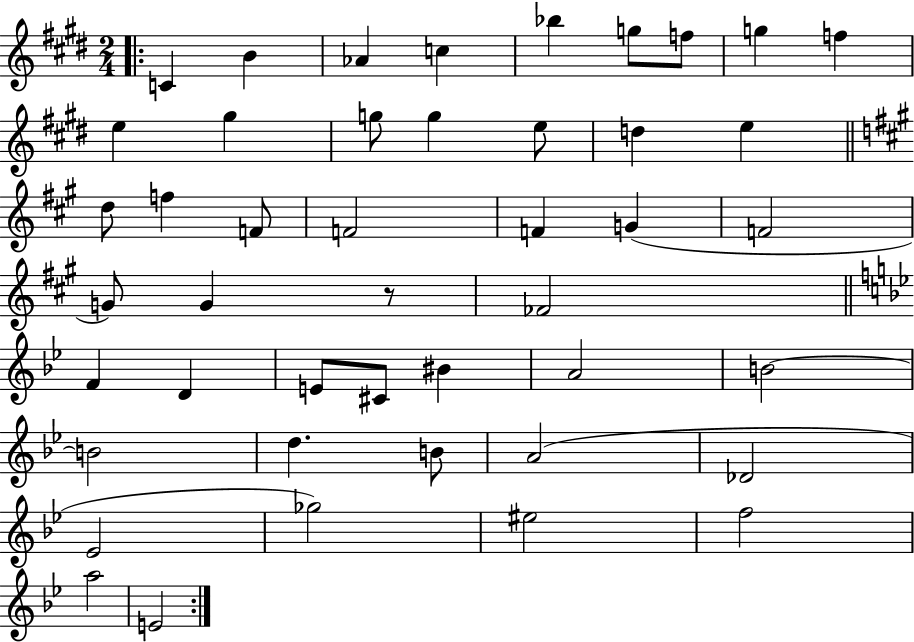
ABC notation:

X:1
T:
M:2/4
L:1/8
K:E
|: =C2 B2 | _A2 =c2 | _b2 =g =f | =g2 =f2 |
e2 g2 | =g =g2 e | =d2 e2 ||
K:A
d =f2 =F | =F4 | =F2 (=G2 | =F4 |
=G) =G2 z | _F4 ||
K:Bb
F2 D2 | =E ^C ^B2 | A4 | =B4- |
=B4 | d3 =B | (A4 | _D4 |
E4 | _g4) | ^e4 | f4 |
a4 | =E4 :|